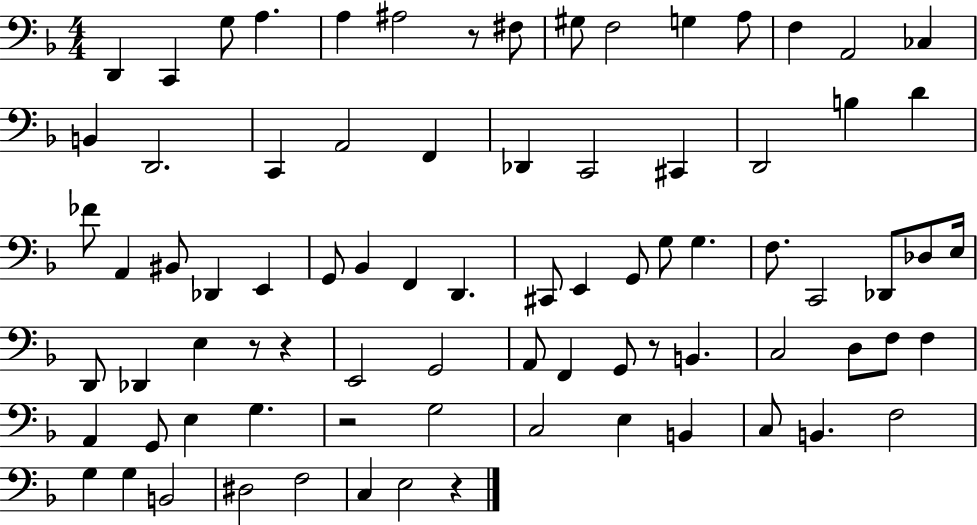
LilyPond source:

{
  \clef bass
  \numericTimeSignature
  \time 4/4
  \key f \major
  d,4 c,4 g8 a4. | a4 ais2 r8 fis8 | gis8 f2 g4 a8 | f4 a,2 ces4 | \break b,4 d,2. | c,4 a,2 f,4 | des,4 c,2 cis,4 | d,2 b4 d'4 | \break fes'8 a,4 bis,8 des,4 e,4 | g,8 bes,4 f,4 d,4. | cis,8 e,4 g,8 g8 g4. | f8. c,2 des,8 des8 e16 | \break d,8 des,4 e4 r8 r4 | e,2 g,2 | a,8 f,4 g,8 r8 b,4. | c2 d8 f8 f4 | \break a,4 g,8 e4 g4. | r2 g2 | c2 e4 b,4 | c8 b,4. f2 | \break g4 g4 b,2 | dis2 f2 | c4 e2 r4 | \bar "|."
}